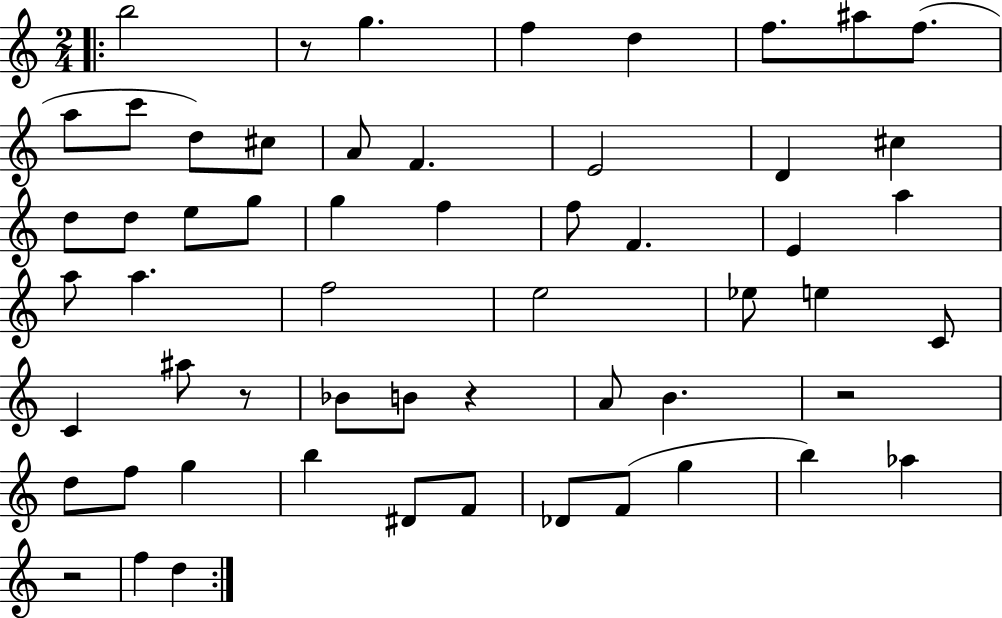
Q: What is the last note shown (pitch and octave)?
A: D5